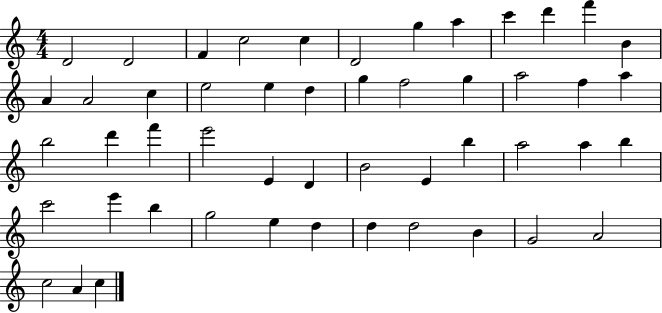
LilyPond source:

{
  \clef treble
  \numericTimeSignature
  \time 4/4
  \key c \major
  d'2 d'2 | f'4 c''2 c''4 | d'2 g''4 a''4 | c'''4 d'''4 f'''4 b'4 | \break a'4 a'2 c''4 | e''2 e''4 d''4 | g''4 f''2 g''4 | a''2 f''4 a''4 | \break b''2 d'''4 f'''4 | e'''2 e'4 d'4 | b'2 e'4 b''4 | a''2 a''4 b''4 | \break c'''2 e'''4 b''4 | g''2 e''4 d''4 | d''4 d''2 b'4 | g'2 a'2 | \break c''2 a'4 c''4 | \bar "|."
}